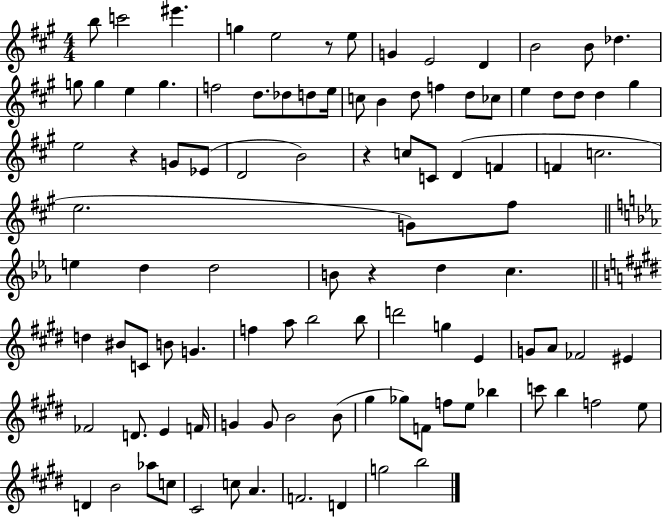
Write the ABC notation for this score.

X:1
T:
M:4/4
L:1/8
K:A
b =c'4 ^e'3 | =g2 e4 z e | =G2 E4 D2 | B4 B _d3 |
=g =g2 e2 =g3 | =f4 d3/2 _d =d e/2 | =c B2 d =f2 d _c | e2 d d d2 g2 |
e4 z2 =G (_E | D4 B4) | z2 =c =C (D2 =F2 | =F2 =c6 |
e6 =G) f ||
K:Eb
=e2 d2 d4 | =B z2 d2 c3 ||
K:E
=d2 ^B =C =B =G3 | =f2 a b4 b | =d'4 =g2 E2 | =G A _F4 ^E2 |
_F4 =D3/2 E2 =F/2 | =G2 =G B4 (B | g2 _g) =F =f e _b2 | =c' b2 =f4 e |
=D2 B4 _a =c | C4 =c A3 | =F6 =D2 | =g4 b4 |]